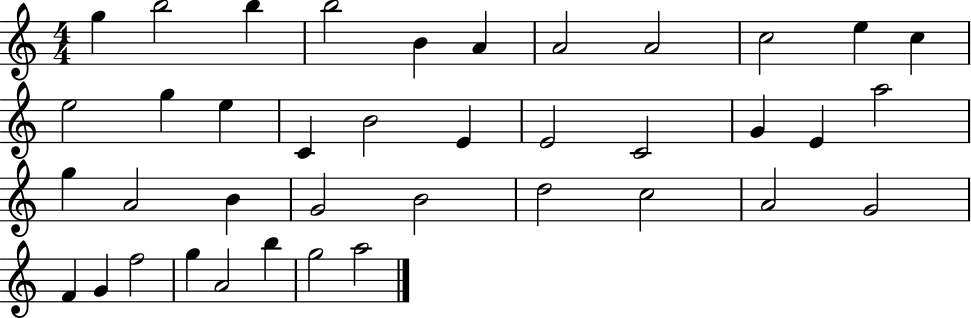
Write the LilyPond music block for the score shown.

{
  \clef treble
  \numericTimeSignature
  \time 4/4
  \key c \major
  g''4 b''2 b''4 | b''2 b'4 a'4 | a'2 a'2 | c''2 e''4 c''4 | \break e''2 g''4 e''4 | c'4 b'2 e'4 | e'2 c'2 | g'4 e'4 a''2 | \break g''4 a'2 b'4 | g'2 b'2 | d''2 c''2 | a'2 g'2 | \break f'4 g'4 f''2 | g''4 a'2 b''4 | g''2 a''2 | \bar "|."
}